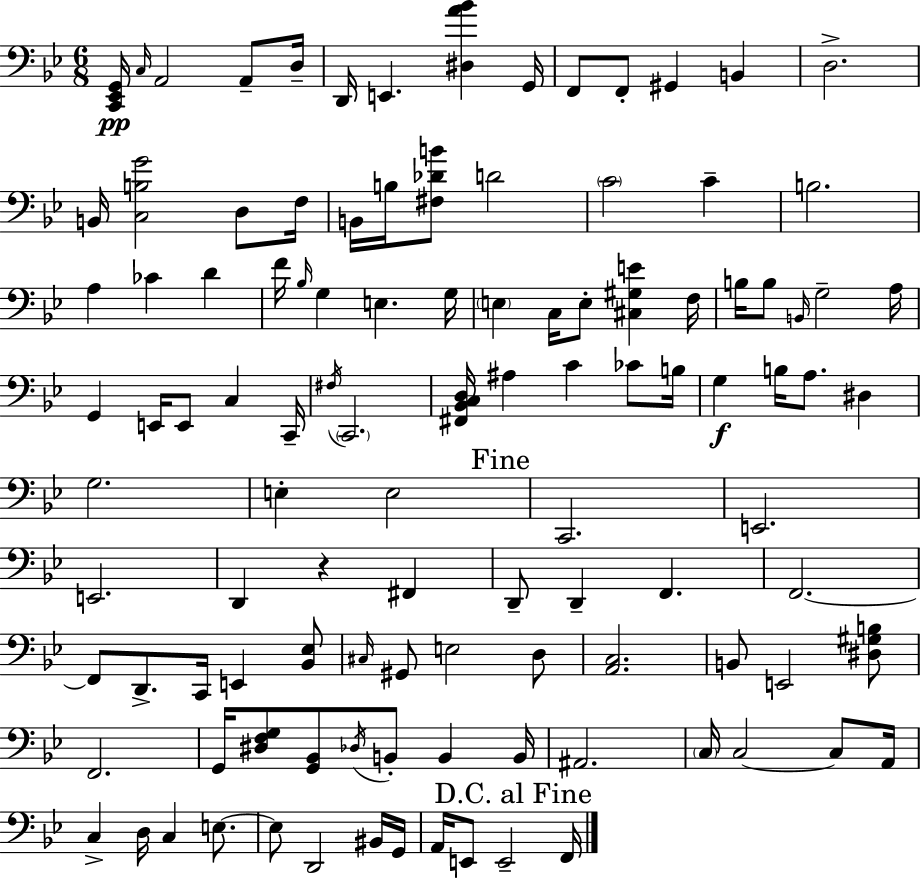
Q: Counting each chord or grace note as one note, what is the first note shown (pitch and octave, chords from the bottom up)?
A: [C2,Eb2,G2]